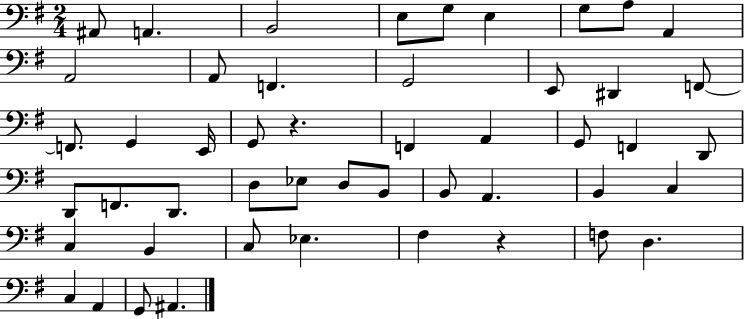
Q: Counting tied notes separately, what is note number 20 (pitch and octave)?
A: G2